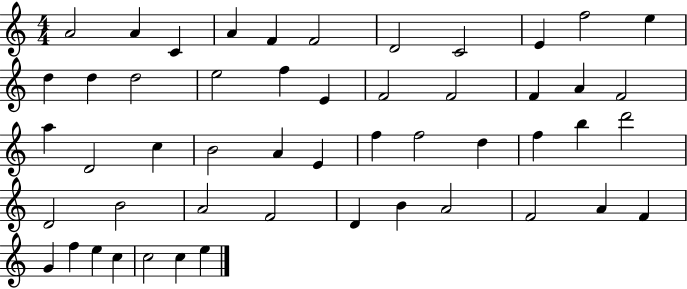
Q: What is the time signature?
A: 4/4